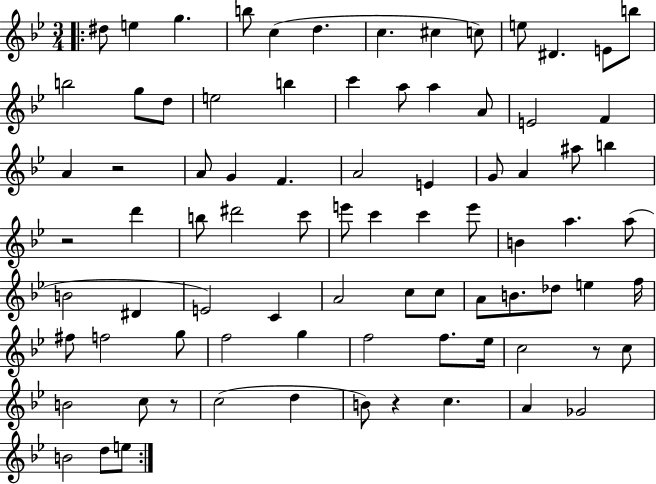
{
  \clef treble
  \numericTimeSignature
  \time 3/4
  \key bes \major
  \repeat volta 2 { \bar ".|:" dis''8 e''4 g''4. | b''8 c''4( d''4. | c''4. cis''4 c''8) | e''8 dis'4. e'8 b''8 | \break b''2 g''8 d''8 | e''2 b''4 | c'''4 a''8 a''4 a'8 | e'2 f'4 | \break a'4 r2 | a'8 g'4 f'4. | a'2 e'4 | g'8 a'4 ais''8 b''4 | \break r2 d'''4 | b''8 dis'''2 c'''8 | e'''8 c'''4 c'''4 e'''8 | b'4 a''4. a''8( | \break b'2 dis'4 | e'2) c'4 | a'2 c''8 c''8 | a'8 b'8. des''8 e''4 f''16 | \break fis''8 f''2 g''8 | f''2 g''4 | f''2 f''8. ees''16 | c''2 r8 c''8 | \break b'2 c''8 r8 | c''2( d''4 | b'8) r4 c''4. | a'4 ges'2 | \break b'2 d''8 e''8 | }
}